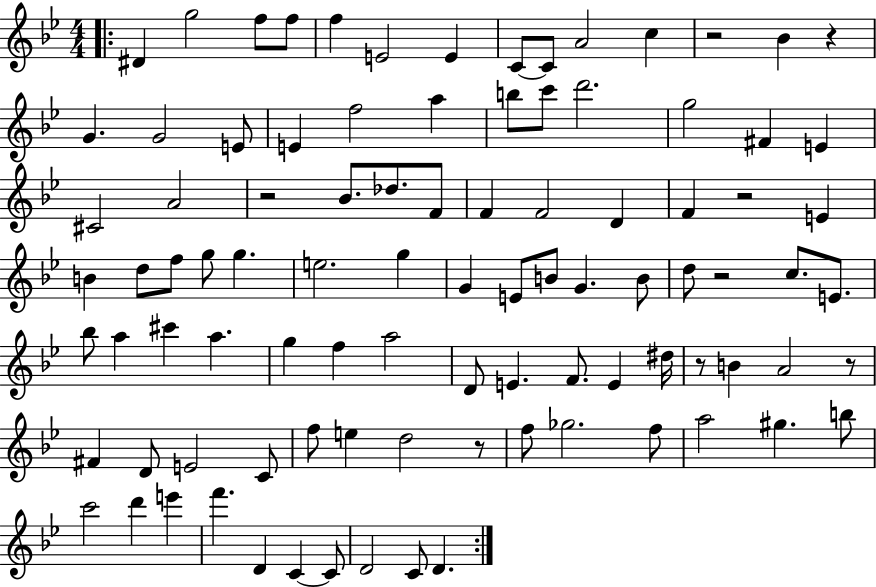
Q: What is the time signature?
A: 4/4